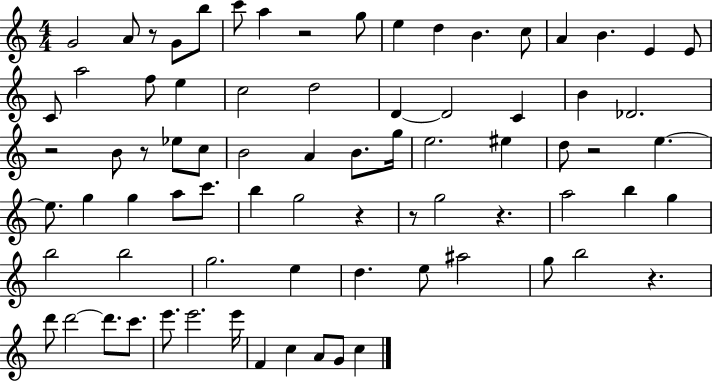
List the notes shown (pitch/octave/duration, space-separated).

G4/h A4/e R/e G4/e B5/e C6/e A5/q R/h G5/e E5/q D5/q B4/q. C5/e A4/q B4/q. E4/q E4/e C4/e A5/h F5/e E5/q C5/h D5/h D4/q D4/h C4/q B4/q Db4/h. R/h B4/e R/e Eb5/e C5/e B4/h A4/q B4/e. G5/s E5/h. E#5/q D5/e R/h E5/q. E5/e. G5/q G5/q A5/e C6/e. B5/q G5/h R/q R/e G5/h R/q. A5/h B5/q G5/q B5/h B5/h G5/h. E5/q D5/q. E5/e A#5/h G5/e B5/h R/q. D6/e D6/h D6/e. C6/e. E6/e. E6/h. E6/s F4/q C5/q A4/e G4/e C5/q